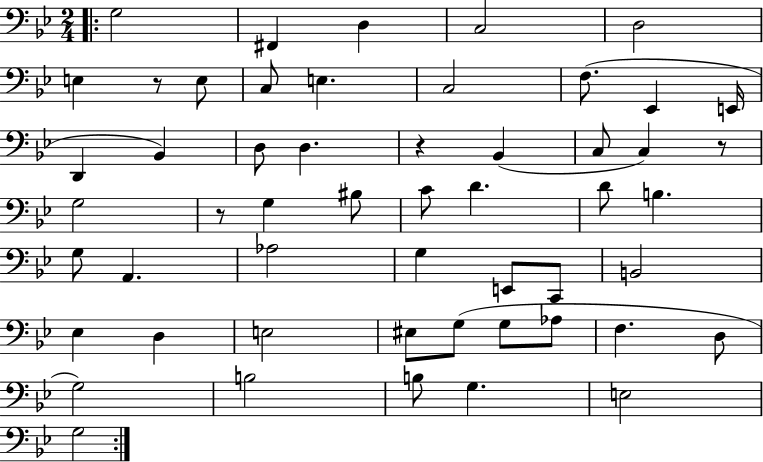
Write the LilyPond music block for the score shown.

{
  \clef bass
  \numericTimeSignature
  \time 2/4
  \key bes \major
  \repeat volta 2 { \bar ".|:" g2 | fis,4 d4 | c2 | d2 | \break e4 r8 e8 | c8 e4. | c2 | f8.( ees,4 e,16 | \break d,4 bes,4) | d8 d4. | r4 bes,4( | c8 c4) r8 | \break g2 | r8 g4 bis8 | c'8 d'4. | d'8 b4. | \break g8 a,4. | aes2 | g4 e,8 c,8 | b,2 | \break ees4 d4 | e2 | eis8 g8( g8 aes8 | f4. d8 | \break g2) | b2 | b8 g4. | e2 | \break g2 | }
}